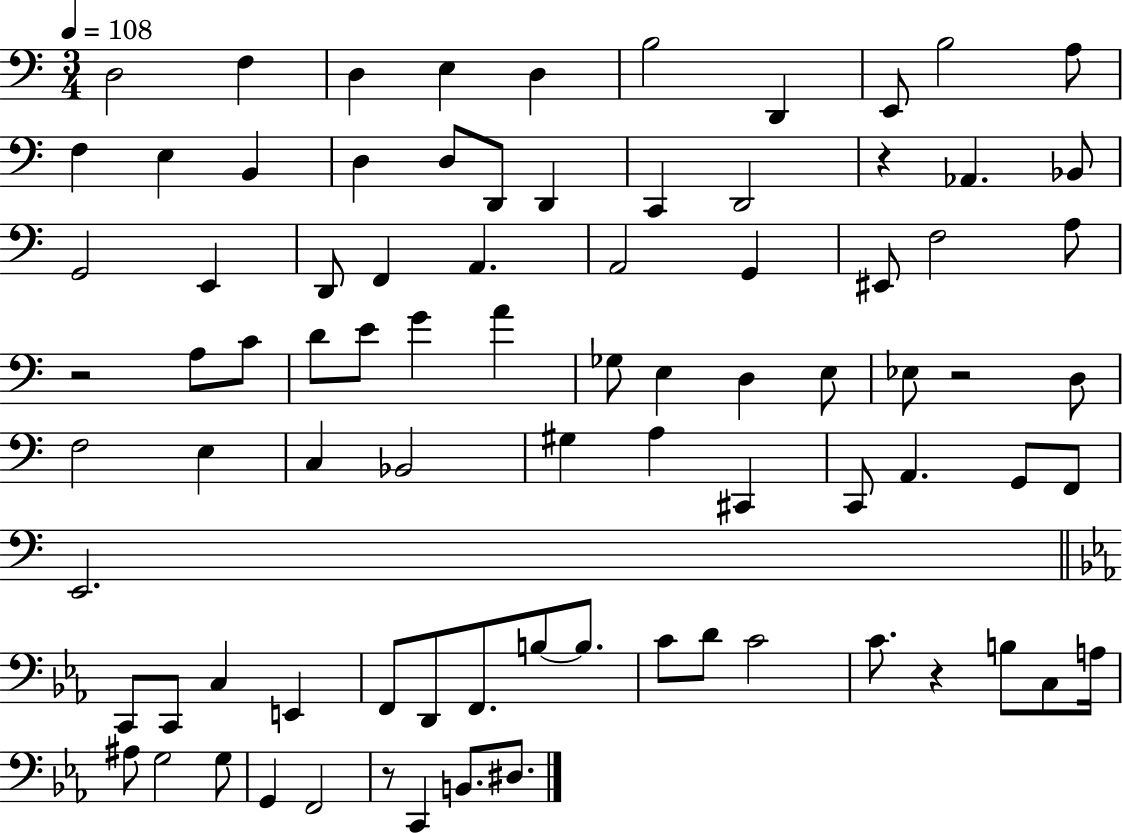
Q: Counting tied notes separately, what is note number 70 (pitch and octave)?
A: C3